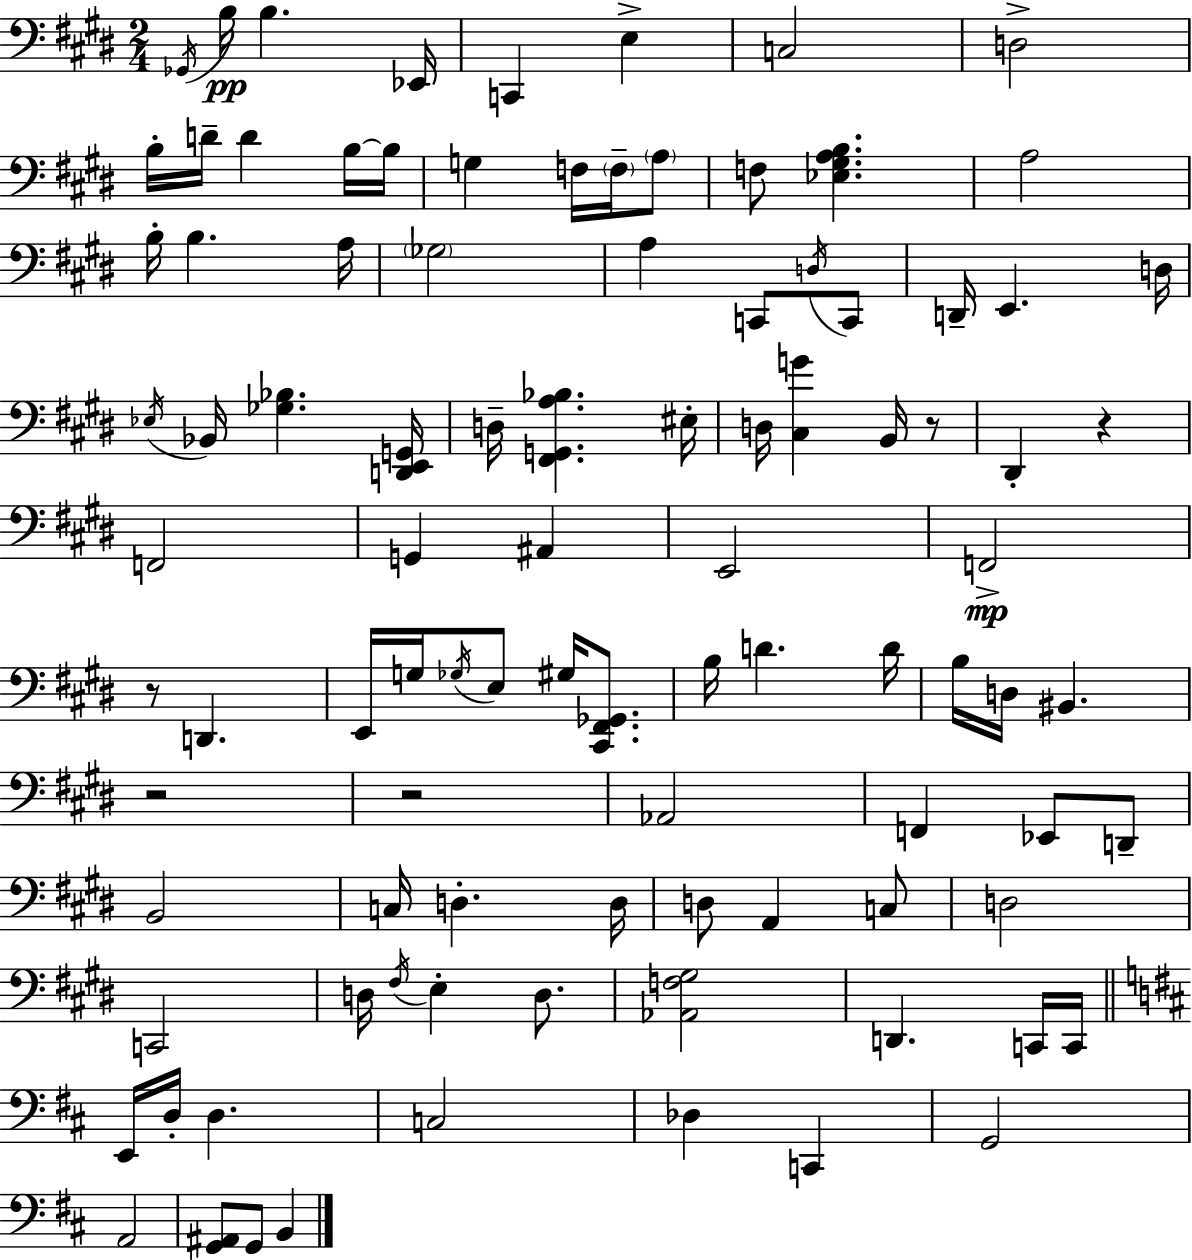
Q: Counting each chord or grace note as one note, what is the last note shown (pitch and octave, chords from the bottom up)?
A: B2